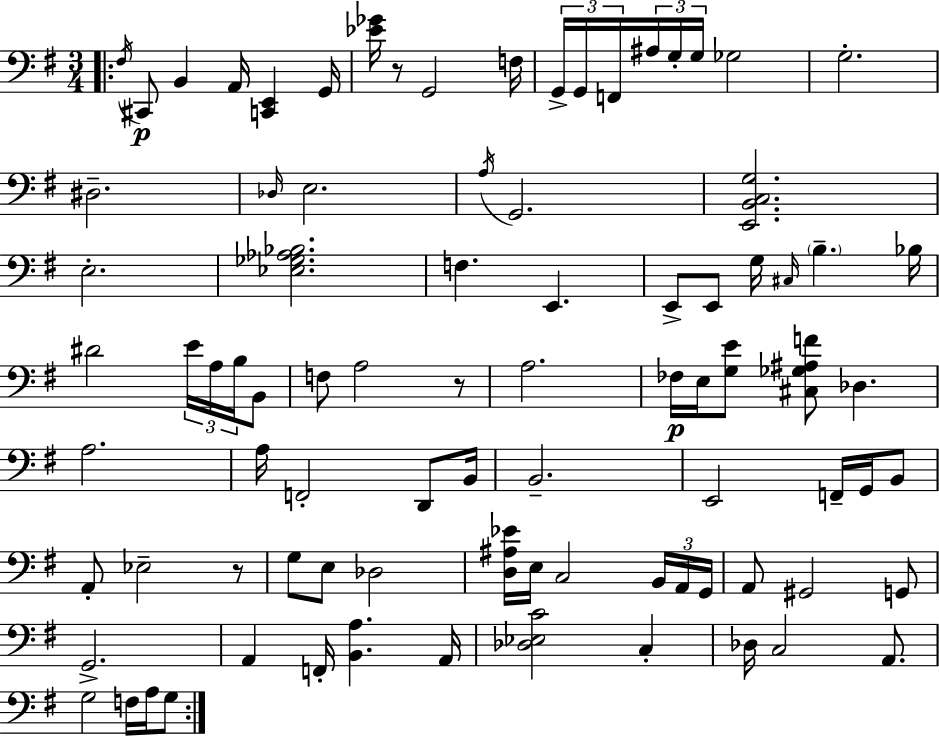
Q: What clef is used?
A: bass